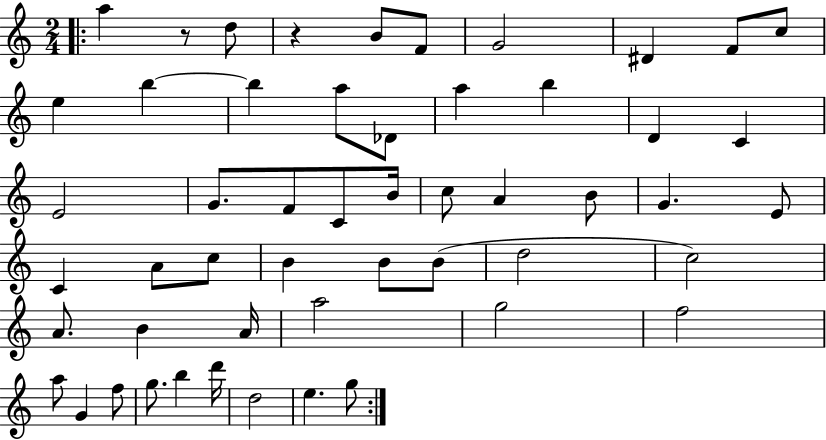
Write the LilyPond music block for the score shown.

{
  \clef treble
  \numericTimeSignature
  \time 2/4
  \key c \major
  \repeat volta 2 { \bar ".|:" a''4 r8 d''8 | r4 b'8 f'8 | g'2 | dis'4 f'8 c''8 | \break e''4 b''4~ | b''4 a''8 des'8 | a''4 b''4 | d'4 c'4 | \break e'2 | g'8. f'8 c'8 b'16 | c''8 a'4 b'8 | g'4. e'8 | \break c'4 a'8 c''8 | b'4 b'8 b'8( | d''2 | c''2) | \break a'8. b'4 a'16 | a''2 | g''2 | f''2 | \break a''8 g'4 f''8 | g''8. b''4 d'''16 | d''2 | e''4. g''8 | \break }
}